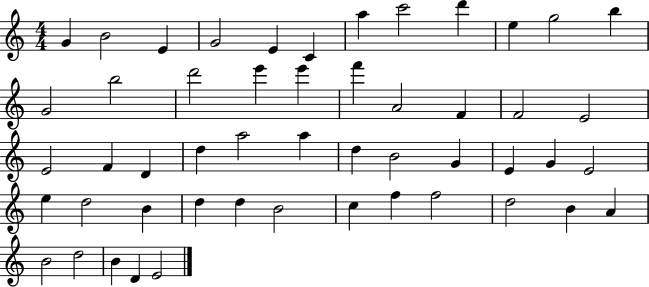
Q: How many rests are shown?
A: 0